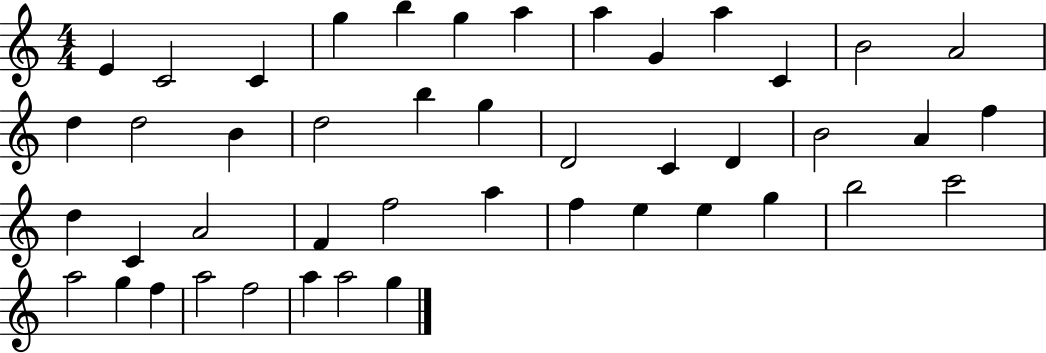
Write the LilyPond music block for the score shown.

{
  \clef treble
  \numericTimeSignature
  \time 4/4
  \key c \major
  e'4 c'2 c'4 | g''4 b''4 g''4 a''4 | a''4 g'4 a''4 c'4 | b'2 a'2 | \break d''4 d''2 b'4 | d''2 b''4 g''4 | d'2 c'4 d'4 | b'2 a'4 f''4 | \break d''4 c'4 a'2 | f'4 f''2 a''4 | f''4 e''4 e''4 g''4 | b''2 c'''2 | \break a''2 g''4 f''4 | a''2 f''2 | a''4 a''2 g''4 | \bar "|."
}